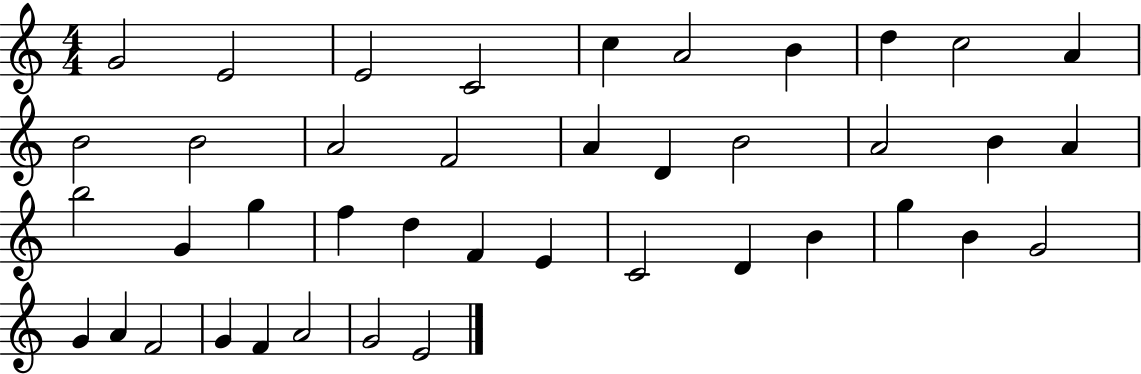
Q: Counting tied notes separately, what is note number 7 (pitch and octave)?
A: B4